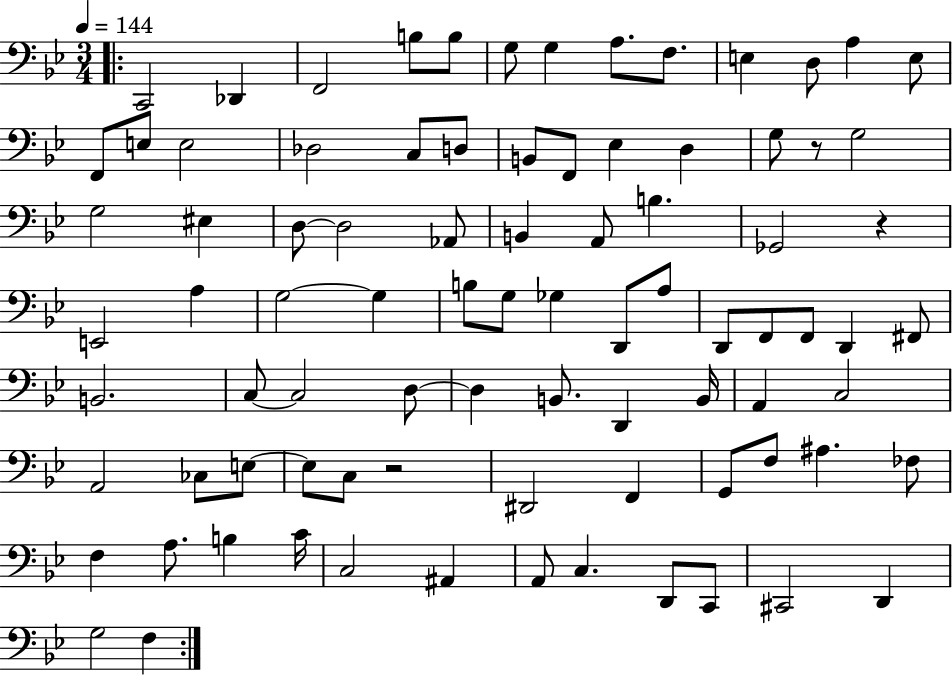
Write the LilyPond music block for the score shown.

{
  \clef bass
  \numericTimeSignature
  \time 3/4
  \key bes \major
  \tempo 4 = 144
  \repeat volta 2 { \bar ".|:" c,2 des,4 | f,2 b8 b8 | g8 g4 a8. f8. | e4 d8 a4 e8 | \break f,8 e8 e2 | des2 c8 d8 | b,8 f,8 ees4 d4 | g8 r8 g2 | \break g2 eis4 | d8~ d2 aes,8 | b,4 a,8 b4. | ges,2 r4 | \break e,2 a4 | g2~ g4 | b8 g8 ges4 d,8 a8 | d,8 f,8 f,8 d,4 fis,8 | \break b,2. | c8~ c2 d8~ | d4 b,8. d,4 b,16 | a,4 c2 | \break a,2 ces8 e8~ | e8 c8 r2 | dis,2 f,4 | g,8 f8 ais4. fes8 | \break f4 a8. b4 c'16 | c2 ais,4 | a,8 c4. d,8 c,8 | cis,2 d,4 | \break g2 f4 | }
}